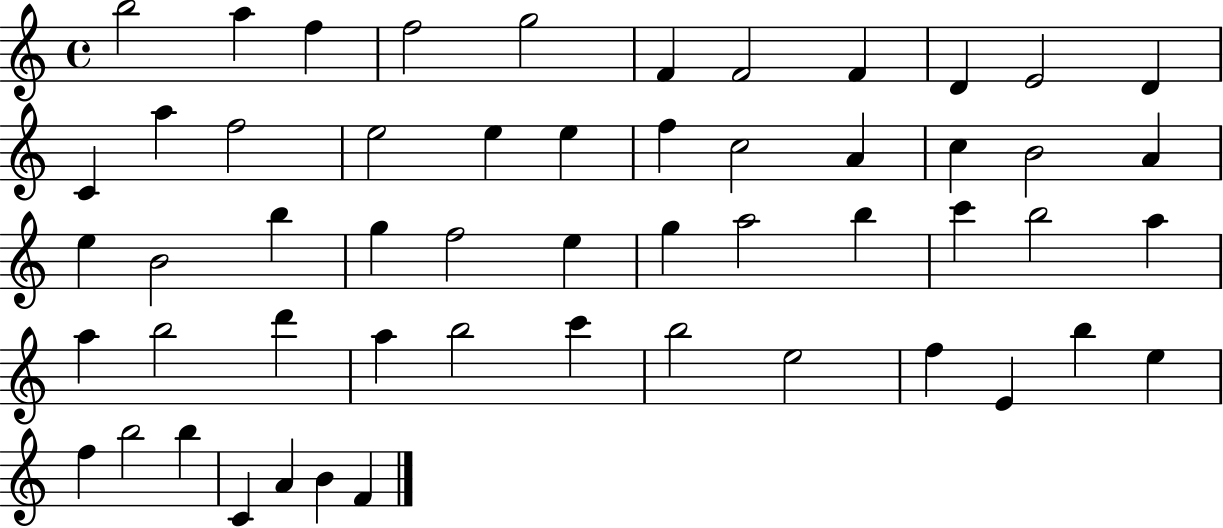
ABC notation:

X:1
T:
M:C
L:1/8
K:C
b4 a2 f2 | f4 g4 | F2 F4 F2 | D2 E4 D2 |
C2 a2 f4 | e4 e2 e2 | f2 c4 A2 | c2 B4 A2 |
e2 B4 b2 | g2 f4 e2 | g2 a4 b2 | c'2 b4 a2 |
a2 b4 d'2 | a2 b4 c'2 | b4 e4 | f2 E2 b2 e2 |
f2 b4 b2 | C2 A2 B2 F2 |]